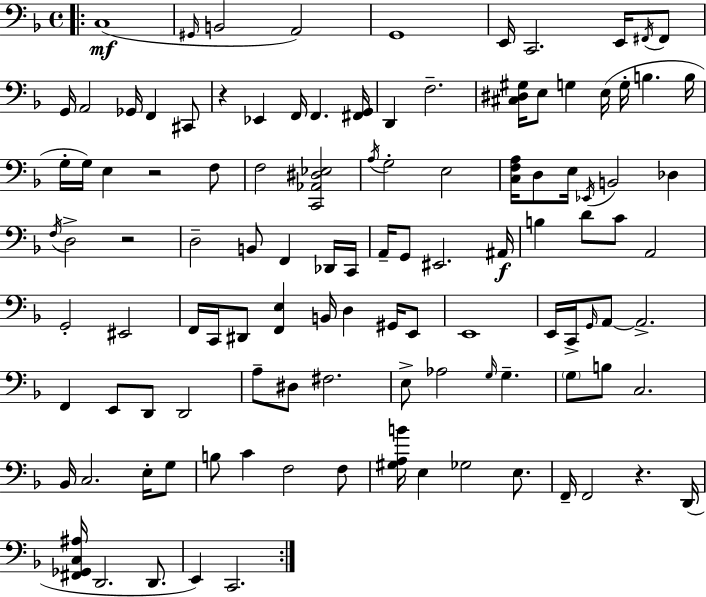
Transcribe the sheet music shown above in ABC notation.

X:1
T:
M:C
L:1/8
K:Dm clef=bass
|: (!mf!C,8 | {^G,,/2} =B,,4 A,,4) | G,,8 | E,,/2 C,,6 E,,/2 {/^F,,/2} ^F,, |
G,,/2 A,,4 _G,,/2 F,,2 ^C,, | z2 _E,,2 F,,/2 F,,3 [^F,,G,,]/2 | D,,2 !tenuto!F,6 | [^C,^D,^G,]/2 E, =G,2 (E,/2 .=G,/2 =B,3 =B,/2 |
.G,/2 G,/2) E,2 z4 F, | F,4 [C,,_A,,^D,_E,]4 | {/A,/2} .G,4 E,4 | [C,F,A,]/2 D, E,/2 {/_E,,/2} =B,,4 _D,2 |
{/F,/2} !accent!D,4 z4 | !tenuto!D,4 =B,, F,,2 _D,,/2 C,,/2 | !tenuto!A,,/2 G,, ^E,,6 !f!^A,,/2 | =B,2 D C A,,4 |
.G,,4 ^E,,4 | F,,/2 C,,/2 ^D,, [F,,E,]2 =B,,/2 =D,2 ^G,,/2 E,, | E,,8 | E,,/2 !accent!C,,/2 {G,,/2} A,,- !accent!A,,6 |
F,,2 E,, D,, D,,4 | !tenuto!A, ^D, ^F,6 | !accent!E, _A,4 {G,/2} !tenuto!G,3 | G, =B, C,6 |
B,,/2 C,6 .E,/2 G, | =B, C2 F,4 F, | [^G,A,=B]/2 E,2 _G,4 E,3/2 | !tenuto!F,,/2 F,,4 z3 (D,,/2 |
[^F,,_G,,C,^A,]/2 D,,6 D,,3/2 | E,,2) C,,6 :|